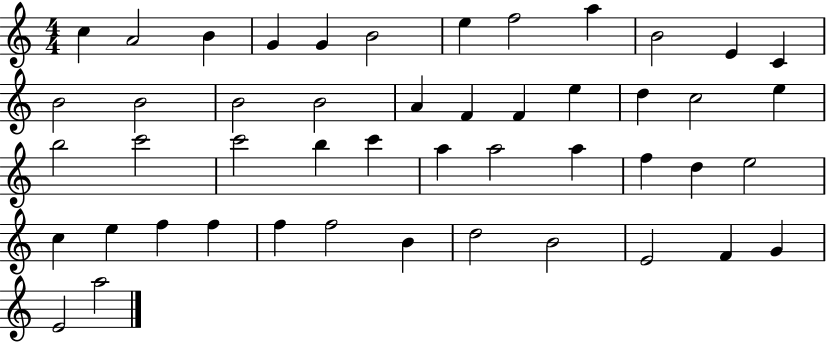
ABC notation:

X:1
T:
M:4/4
L:1/8
K:C
c2 A4 B2 | G2 G2 B4 | e2 f4 a2 | B4 E2 C2 |
B4 B4 | B4 B4 | A2 F2 F2 e2 | d2 c4 e2 |
b4 c'4 | c'4 b2 c'2 | a2 a4 a2 | f2 d2 e4 |
c2 e2 f2 f2 | f2 f4 B2 | d4 B4 | E4 F2 G2 |
E4 a4 |]